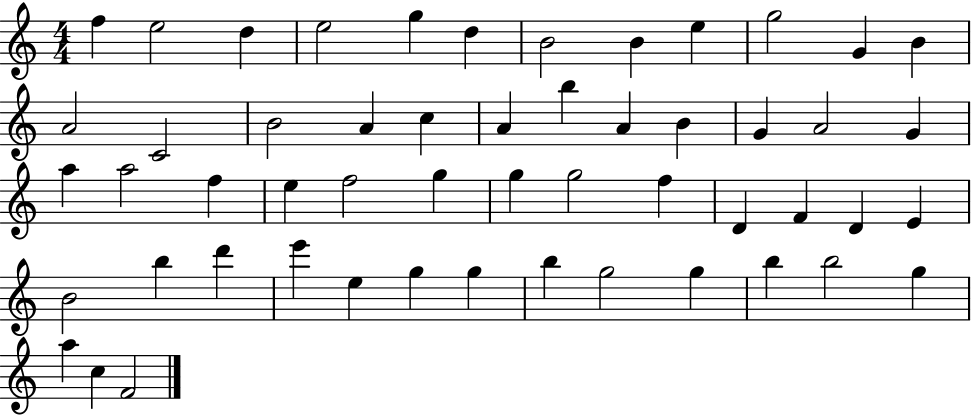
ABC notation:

X:1
T:
M:4/4
L:1/8
K:C
f2 e4 d2 | e4 g2 d2 | B4 B2 e2 | g4 G2 B2 |
A4 C4 | B4 A2 c2 | A2 b2 A2 B2 | G2 A4 G2 |
a2 a4 f2 | e2 f4 g2 | g2 g4 f2 | D2 F2 D2 E2 |
B4 b2 d'2 | e'2 e2 g2 g2 | b2 g4 g2 | b2 b4 g2 |
a2 c2 F4 |]